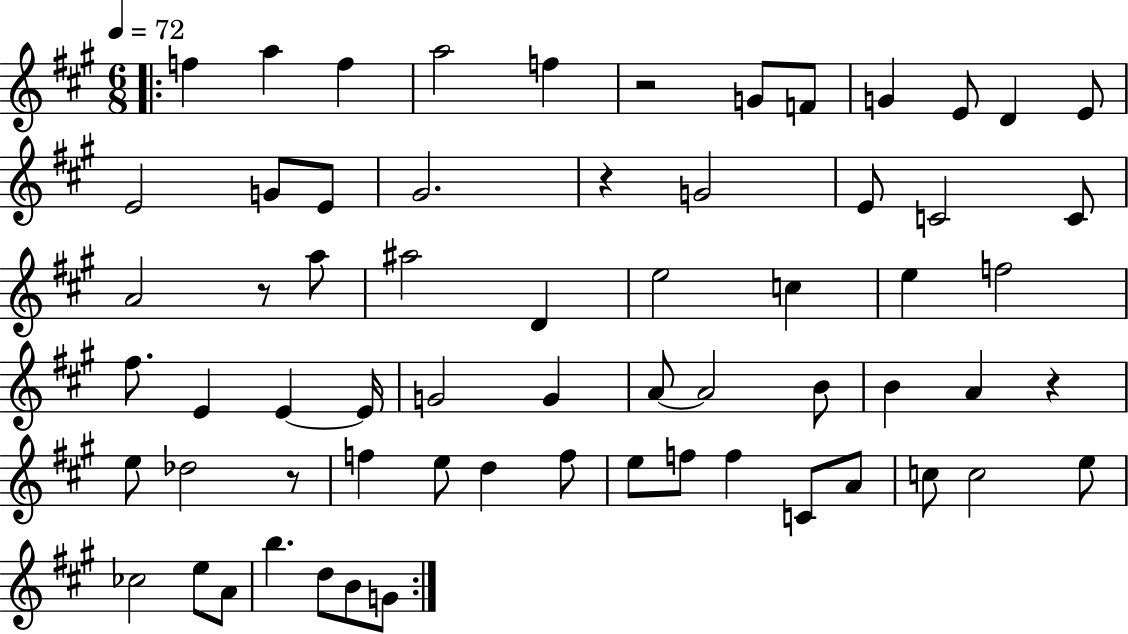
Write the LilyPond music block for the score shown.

{
  \clef treble
  \numericTimeSignature
  \time 6/8
  \key a \major
  \tempo 4 = 72
  \repeat volta 2 { \bar ".|:" f''4 a''4 f''4 | a''2 f''4 | r2 g'8 f'8 | g'4 e'8 d'4 e'8 | \break e'2 g'8 e'8 | gis'2. | r4 g'2 | e'8 c'2 c'8 | \break a'2 r8 a''8 | ais''2 d'4 | e''2 c''4 | e''4 f''2 | \break fis''8. e'4 e'4~ e'16 | g'2 g'4 | a'8~ a'2 b'8 | b'4 a'4 r4 | \break e''8 des''2 r8 | f''4 e''8 d''4 f''8 | e''8 f''8 f''4 c'8 a'8 | c''8 c''2 e''8 | \break ces''2 e''8 a'8 | b''4. d''8 b'8 g'8 | }
}